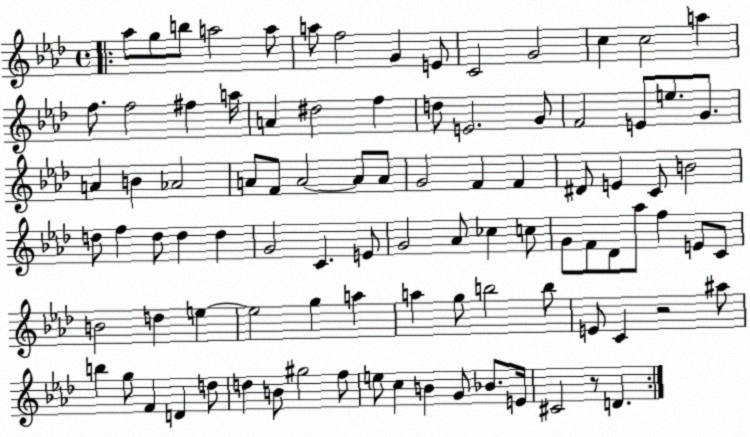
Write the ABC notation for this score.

X:1
T:
M:C
L:1/8
K:Ab
|: a g =b =a4 =a | =a f4 G2 =E | C4 G4 | c2 c4 =a2 |
f3/2 f4 ^f2 =a/2 | =A2 ^d4 f2 | =d =E6 G | F4 =E =e3/2 G3/2 |
=A2 =B2 _A4 | =A F =A4- =A =A | G4 F2 F2 | ^D =E2 C =B4 |
=d f2 =d =d2 =d2 | G4 C3 =E | G4 A _c2 =c | G F D a f2 =E C |
=B4 =d2 =e2- | =e4 g2 =a2 | =a2 g =b4 =b | =E C2 z4 ^a |
=b2 g F2 =D2 =d | =d2 =B ^g4 f | =e c2 =B2 G _B3/2 =E/2 | ^C4 z =D3 :|